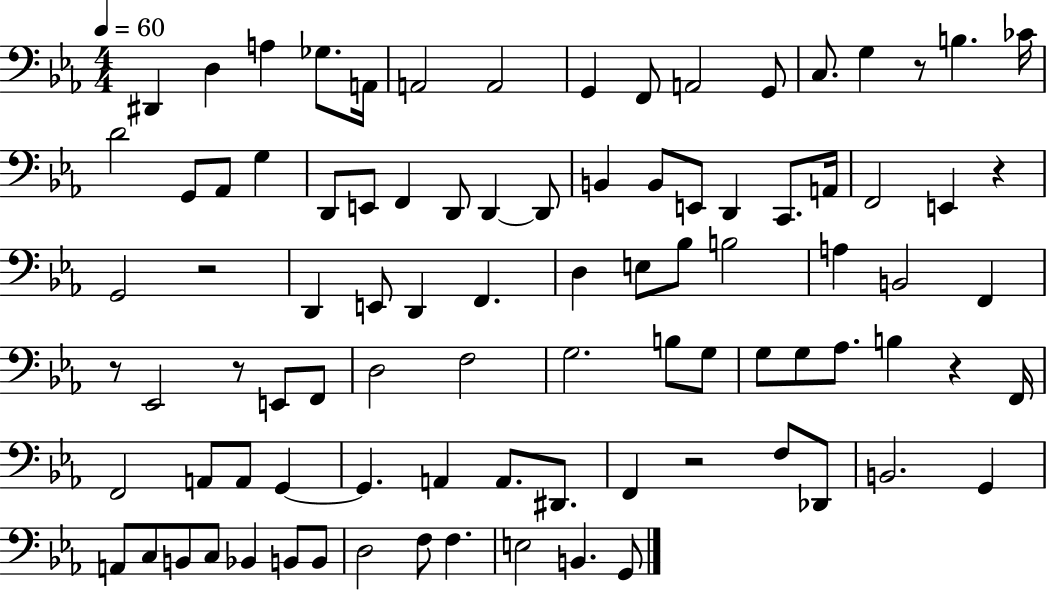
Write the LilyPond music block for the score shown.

{
  \clef bass
  \numericTimeSignature
  \time 4/4
  \key ees \major
  \tempo 4 = 60
  dis,4 d4 a4 ges8. a,16 | a,2 a,2 | g,4 f,8 a,2 g,8 | c8. g4 r8 b4. ces'16 | \break d'2 g,8 aes,8 g4 | d,8 e,8 f,4 d,8 d,4~ d,8 | b,4 b,8 e,8 d,4 c,8. a,16 | f,2 e,4 r4 | \break g,2 r2 | d,4 e,8 d,4 f,4. | d4 e8 bes8 b2 | a4 b,2 f,4 | \break r8 ees,2 r8 e,8 f,8 | d2 f2 | g2. b8 g8 | g8 g8 aes8. b4 r4 f,16 | \break f,2 a,8 a,8 g,4~ | g,4. a,4 a,8. dis,8. | f,4 r2 f8 des,8 | b,2. g,4 | \break a,8 c8 b,8 c8 bes,4 b,8 b,8 | d2 f8 f4. | e2 b,4. g,8 | \bar "|."
}